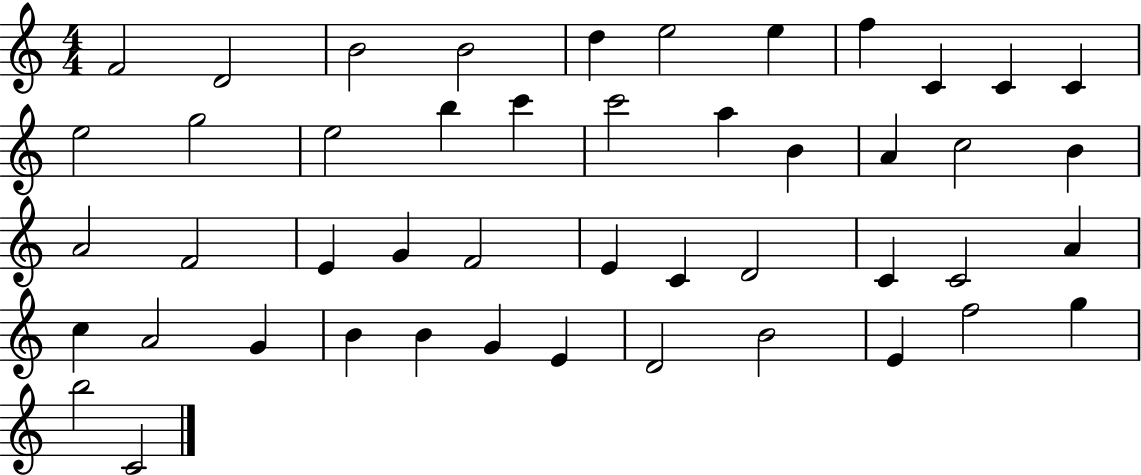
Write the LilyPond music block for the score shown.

{
  \clef treble
  \numericTimeSignature
  \time 4/4
  \key c \major
  f'2 d'2 | b'2 b'2 | d''4 e''2 e''4 | f''4 c'4 c'4 c'4 | \break e''2 g''2 | e''2 b''4 c'''4 | c'''2 a''4 b'4 | a'4 c''2 b'4 | \break a'2 f'2 | e'4 g'4 f'2 | e'4 c'4 d'2 | c'4 c'2 a'4 | \break c''4 a'2 g'4 | b'4 b'4 g'4 e'4 | d'2 b'2 | e'4 f''2 g''4 | \break b''2 c'2 | \bar "|."
}